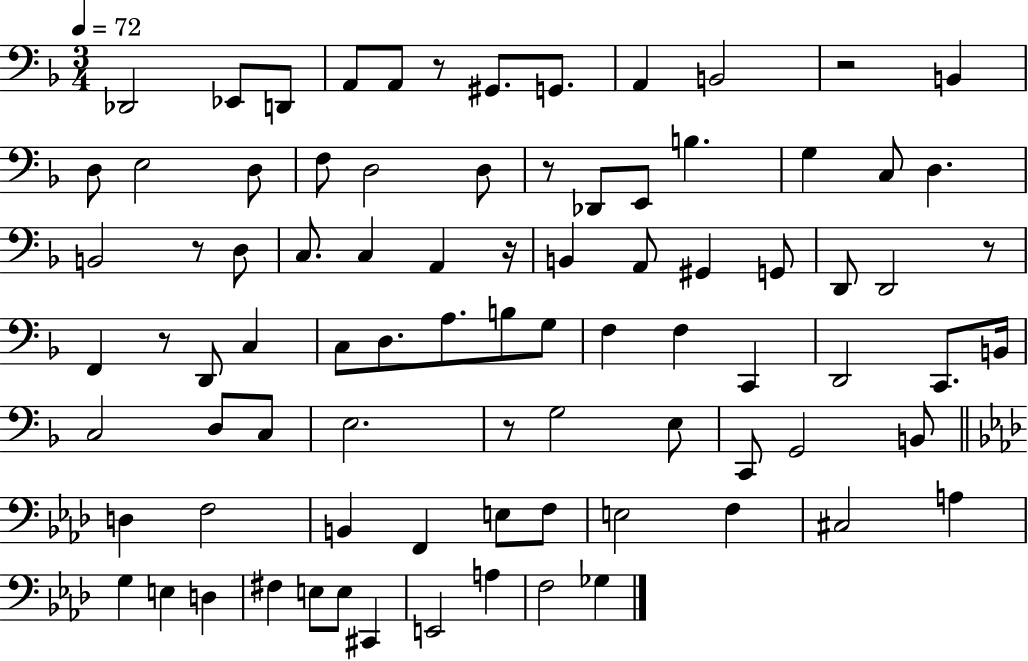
{
  \clef bass
  \numericTimeSignature
  \time 3/4
  \key f \major
  \tempo 4 = 72
  des,2 ees,8 d,8 | a,8 a,8 r8 gis,8. g,8. | a,4 b,2 | r2 b,4 | \break d8 e2 d8 | f8 d2 d8 | r8 des,8 e,8 b4. | g4 c8 d4. | \break b,2 r8 d8 | c8. c4 a,4 r16 | b,4 a,8 gis,4 g,8 | d,8 d,2 r8 | \break f,4 r8 d,8 c4 | c8 d8. a8. b8 g8 | f4 f4 c,4 | d,2 c,8. b,16 | \break c2 d8 c8 | e2. | r8 g2 e8 | c,8 g,2 b,8 | \break \bar "||" \break \key aes \major d4 f2 | b,4 f,4 e8 f8 | e2 f4 | cis2 a4 | \break g4 e4 d4 | fis4 e8 e8 cis,4 | e,2 a4 | f2 ges4 | \break \bar "|."
}